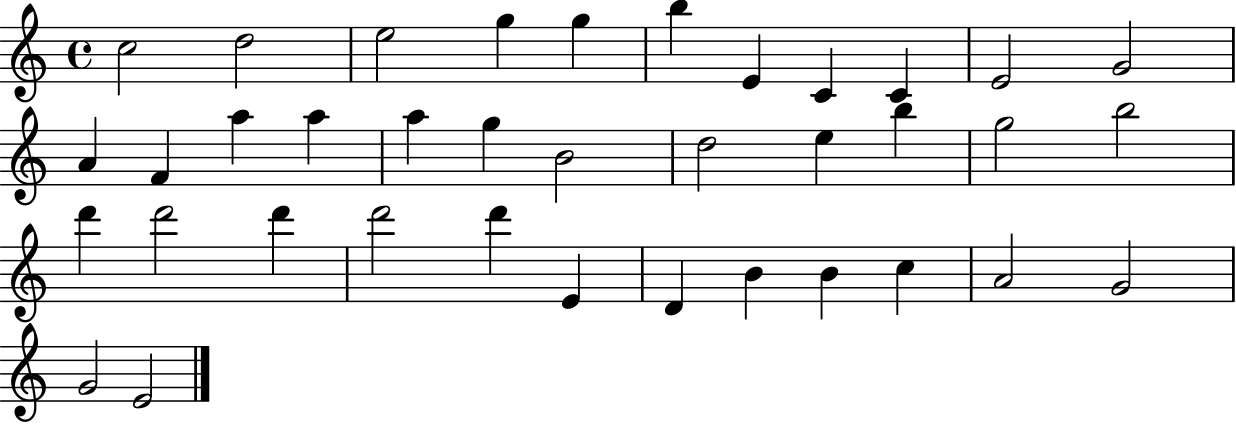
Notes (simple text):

C5/h D5/h E5/h G5/q G5/q B5/q E4/q C4/q C4/q E4/h G4/h A4/q F4/q A5/q A5/q A5/q G5/q B4/h D5/h E5/q B5/q G5/h B5/h D6/q D6/h D6/q D6/h D6/q E4/q D4/q B4/q B4/q C5/q A4/h G4/h G4/h E4/h